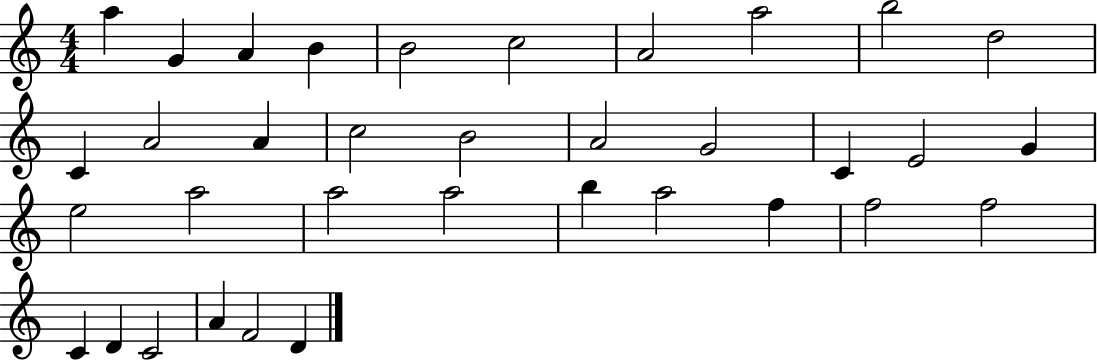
X:1
T:
M:4/4
L:1/8
K:C
a2 G2 A2 B2 | B4 c4 | A4 a4 | b4 d4 |
C2 A4 A2 | c4 B4 | A4 G4 | C2 E4 G2 |
e4 a4 | a4 a4 | b2 a4 f2 | f4 f4 |
C2 D2 C4 | A2 F4 D2 |]